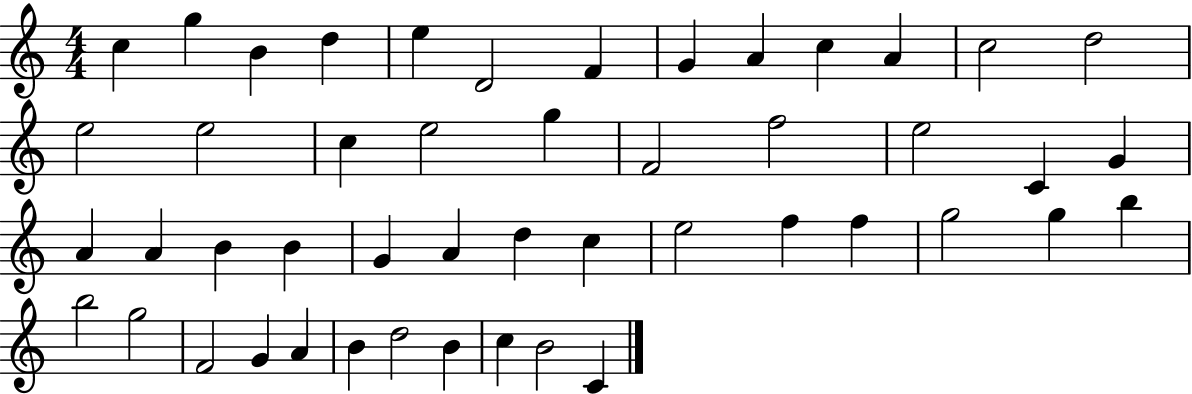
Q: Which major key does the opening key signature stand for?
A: C major